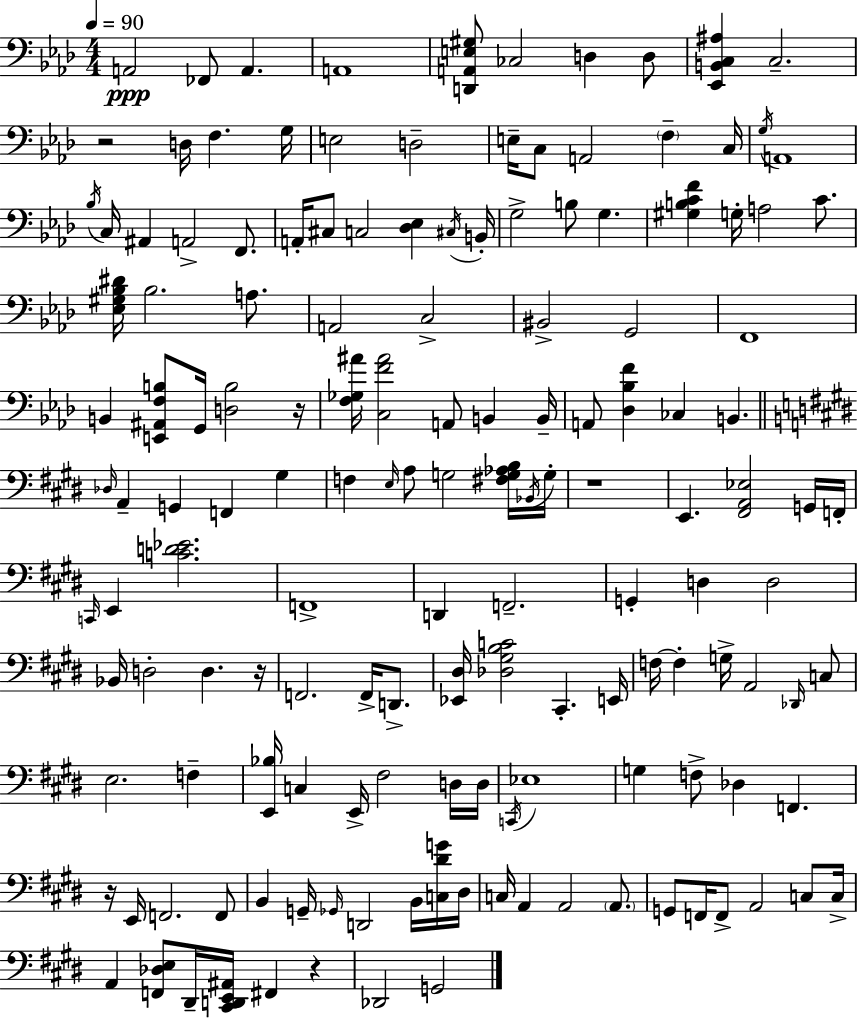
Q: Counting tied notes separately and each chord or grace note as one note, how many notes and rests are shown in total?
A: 149